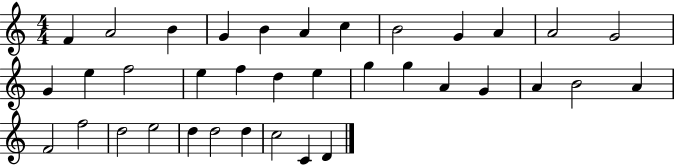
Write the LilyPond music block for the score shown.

{
  \clef treble
  \numericTimeSignature
  \time 4/4
  \key c \major
  f'4 a'2 b'4 | g'4 b'4 a'4 c''4 | b'2 g'4 a'4 | a'2 g'2 | \break g'4 e''4 f''2 | e''4 f''4 d''4 e''4 | g''4 g''4 a'4 g'4 | a'4 b'2 a'4 | \break f'2 f''2 | d''2 e''2 | d''4 d''2 d''4 | c''2 c'4 d'4 | \break \bar "|."
}